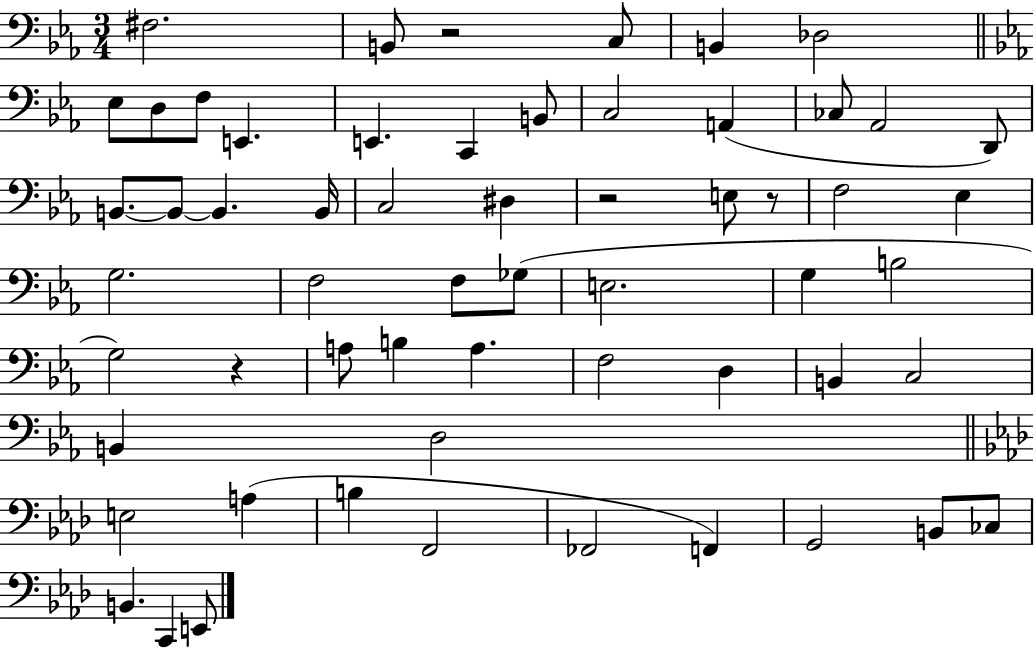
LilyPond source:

{
  \clef bass
  \numericTimeSignature
  \time 3/4
  \key ees \major
  fis2. | b,8 r2 c8 | b,4 des2 | \bar "||" \break \key c \minor ees8 d8 f8 e,4. | e,4. c,4 b,8 | c2 a,4( | ces8 aes,2 d,8) | \break b,8.~ b,8~ b,4. b,16 | c2 dis4 | r2 e8 r8 | f2 ees4 | \break g2. | f2 f8 ges8( | e2. | g4 b2 | \break g2) r4 | a8 b4 a4. | f2 d4 | b,4 c2 | \break b,4 d2 | \bar "||" \break \key f \minor e2 a4( | b4 f,2 | fes,2 f,4) | g,2 b,8 ces8 | \break b,4. c,4 e,8 | \bar "|."
}